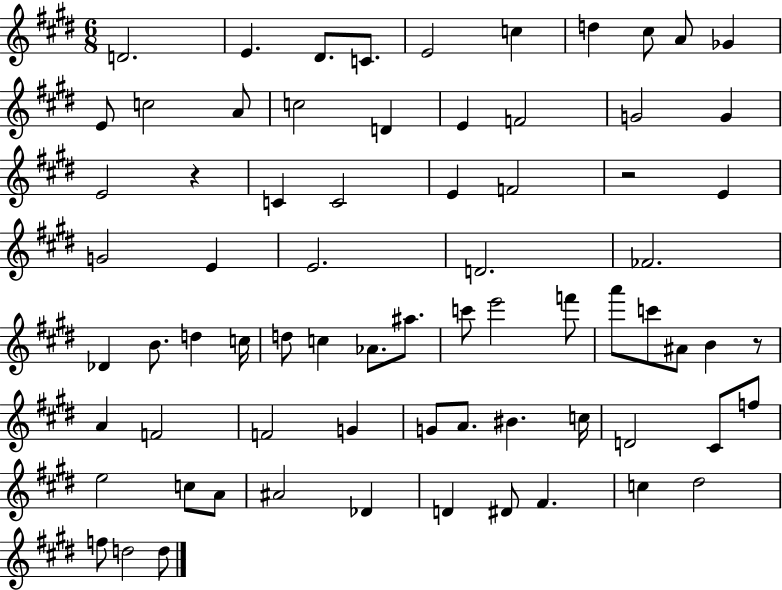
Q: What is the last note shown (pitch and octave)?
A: D5